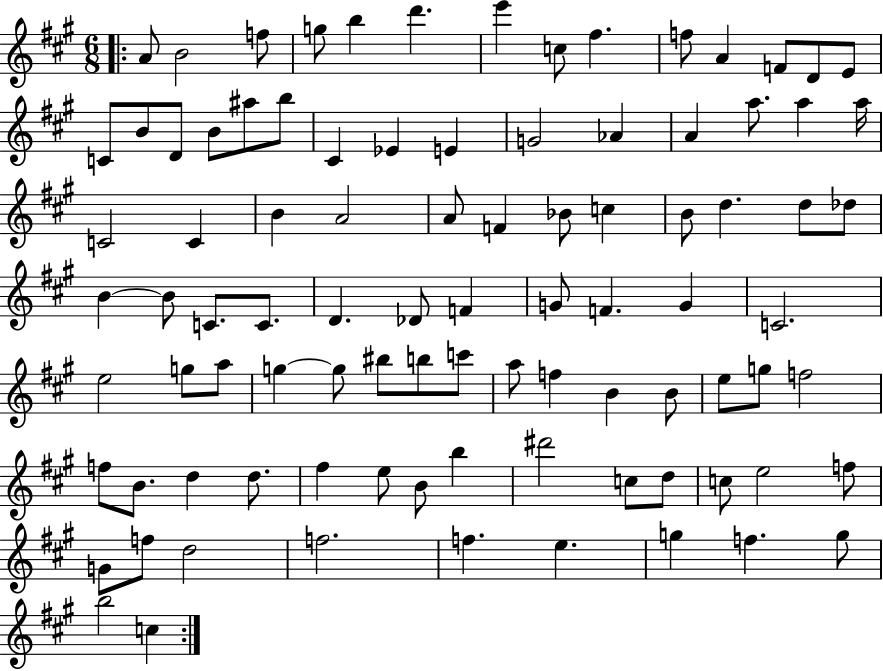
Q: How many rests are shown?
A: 0